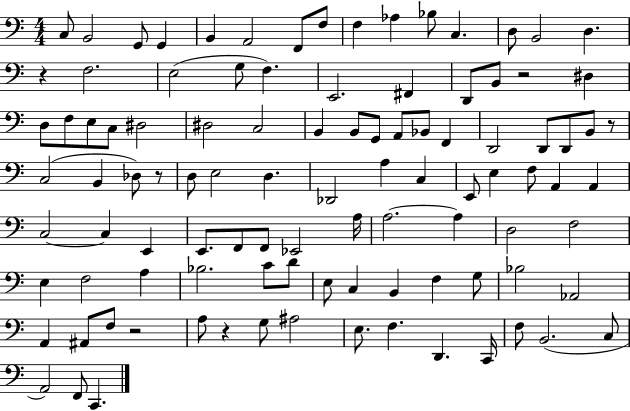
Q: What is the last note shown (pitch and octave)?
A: C2